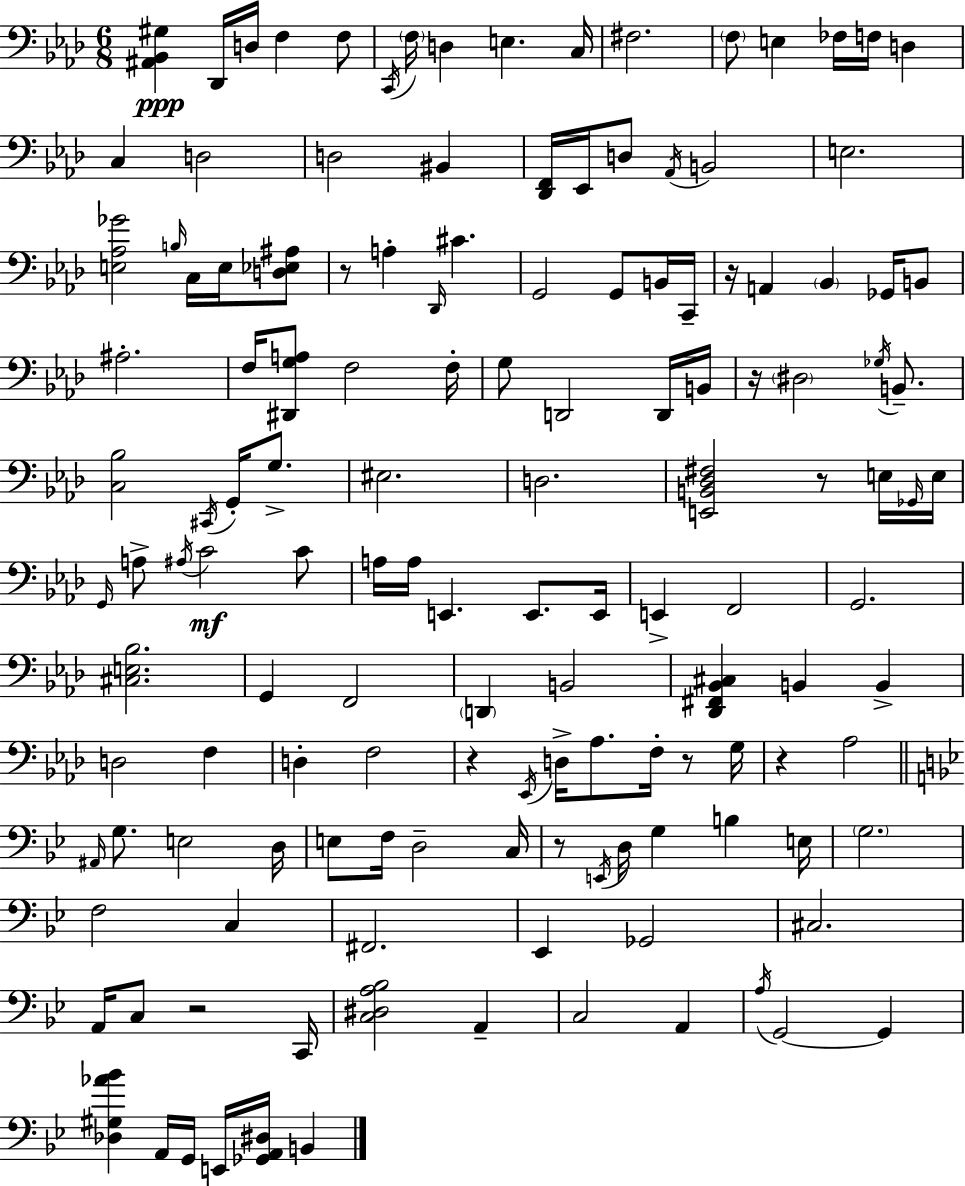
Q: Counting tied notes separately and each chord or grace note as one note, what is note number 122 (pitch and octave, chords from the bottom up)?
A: A2